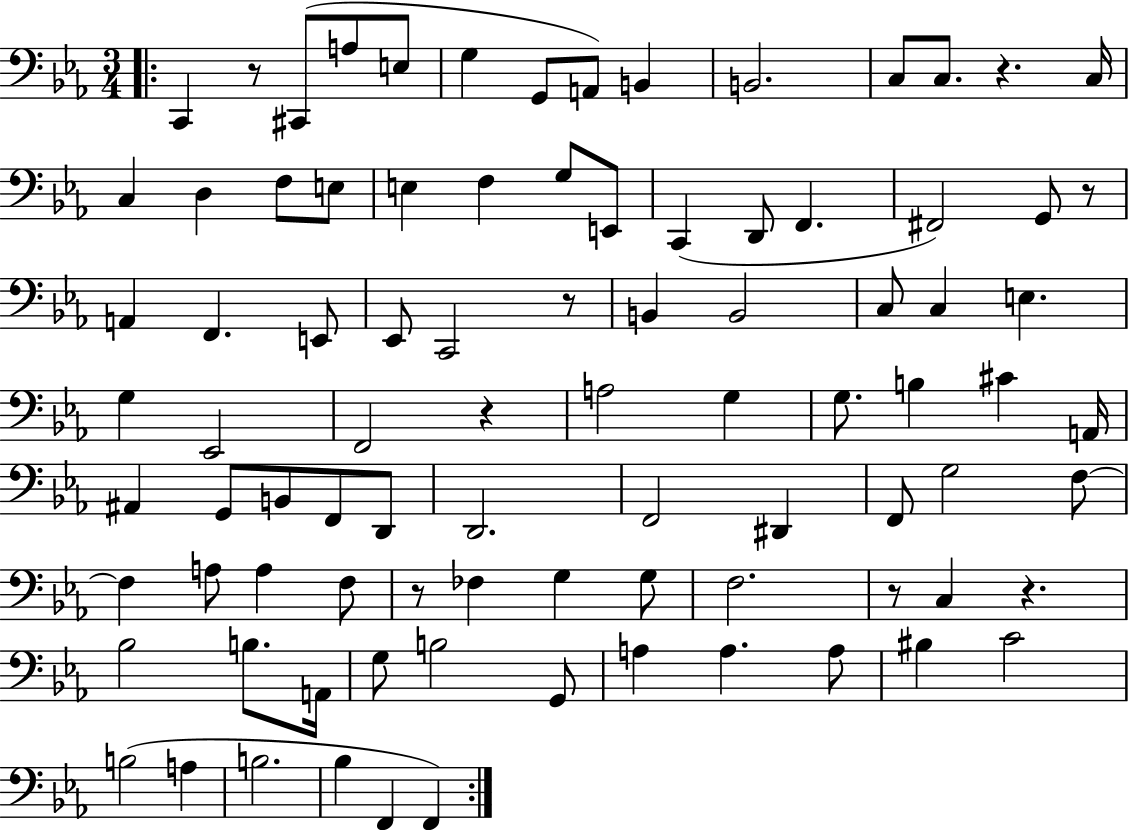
X:1
T:
M:3/4
L:1/8
K:Eb clef=bass
|: C,,2 z (^C,, =A, =E, | G,2 G,, =A,,) =B,,2 | =B,,6 | C, C,3/2 z3 C,/2 |
C,2 D,2 F, =E, | =E,2 F,2 G, =E,, | (C,,2 D,, F,,3 | ^F,,4) G,, z |
=A,,2 F,,3 =E,, | E,, C,,4 z | =B,,2 =B,,4 | C, C,2 =E,3 |
G,2 E,,4 | F,,4 z2 | =A,4 G,2 | G,3/2 =B,2 ^C2 =A,,/2 |
^A,,2 G,, =B,, F,, D,, | D,,6 | F,,4 ^D,,2 | F,, G,4 F,- |
F,2 =A, =A,2 F, | z _F,2 G,2 G, | F,6 | z C,2 z3 |
B,4 =B,3/2 =A,,/2 | G, =B,4 G,, | =A,2 =A,3 =A, | ^B,2 C4 |
(=B,4 =A,2 | =B,6 | B,2 F,,2 F,,2) :|